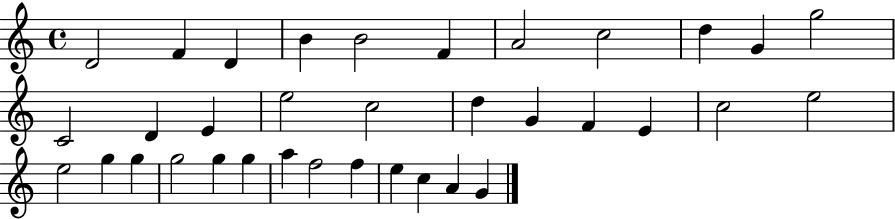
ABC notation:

X:1
T:
M:C
L:1/8
K:C
D4 F2 D2 | B2 B4 F2 | A4 c4 | d2 G2 g4 |
C4 D2 E2 | e4 c4 | d2 G2 F2 E2 | c4 e4 |
e4 g2 g2 | g4 g2 g2 | a2 f4 f2 | e2 c2 A2 G2 |]